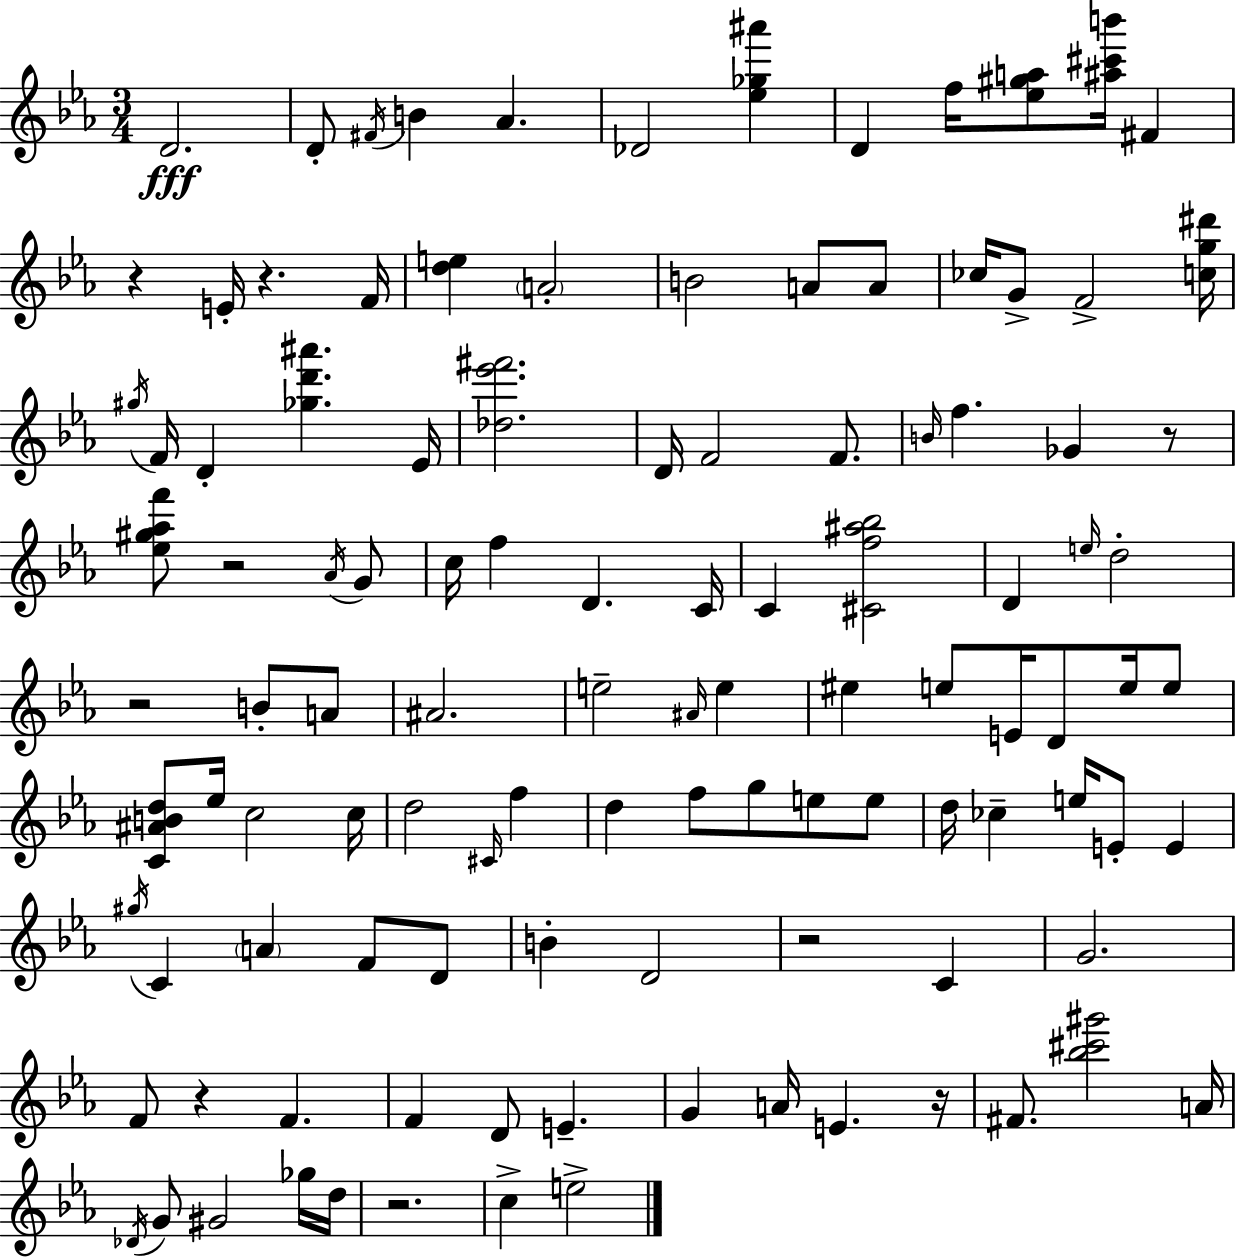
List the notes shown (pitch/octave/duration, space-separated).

D4/h. D4/e {F#4/s} B4/q Ab4/q. Db4/h [Eb5,Gb5,A#6]/q D4/q F5/s [Eb5,G#5,A5]/e [A#5,C#6,B6]/s F#4/q R/q E4/s R/q. F4/s [D5,E5]/q A4/h B4/h A4/e A4/e Cb5/s G4/e F4/h [C5,G5,D#6]/s {G#5/s} F4/s D4/q [Gb5,D6,A#6]/q. Eb4/s [Db5,Eb6,F#6]/h. D4/s F4/h F4/e. {B4/s} F5/q. Gb4/q R/e [Eb5,G#5,Ab5,F6]/e R/h {Ab4/s} G4/e C5/s F5/q D4/q. C4/s C4/q [C#4,F5,A#5,Bb5]/h D4/q {E5/s} D5/h R/h B4/e A4/e A#4/h. E5/h {A#4/s} E5/q E#5/q E5/e E4/s D4/e E5/s E5/e [C4,A#4,B4,D5]/e Eb5/s C5/h C5/s D5/h {C#4/s} F5/q D5/q F5/e G5/e E5/e E5/e D5/s Cb5/q E5/s E4/e E4/q {G#5/s} C4/q A4/q F4/e D4/e B4/q D4/h R/h C4/q G4/h. F4/e R/q F4/q. F4/q D4/e E4/q. G4/q A4/s E4/q. R/s F#4/e. [Bb5,C#6,G#6]/h A4/s {Db4/s} G4/e G#4/h Gb5/s D5/s R/h. C5/q E5/h